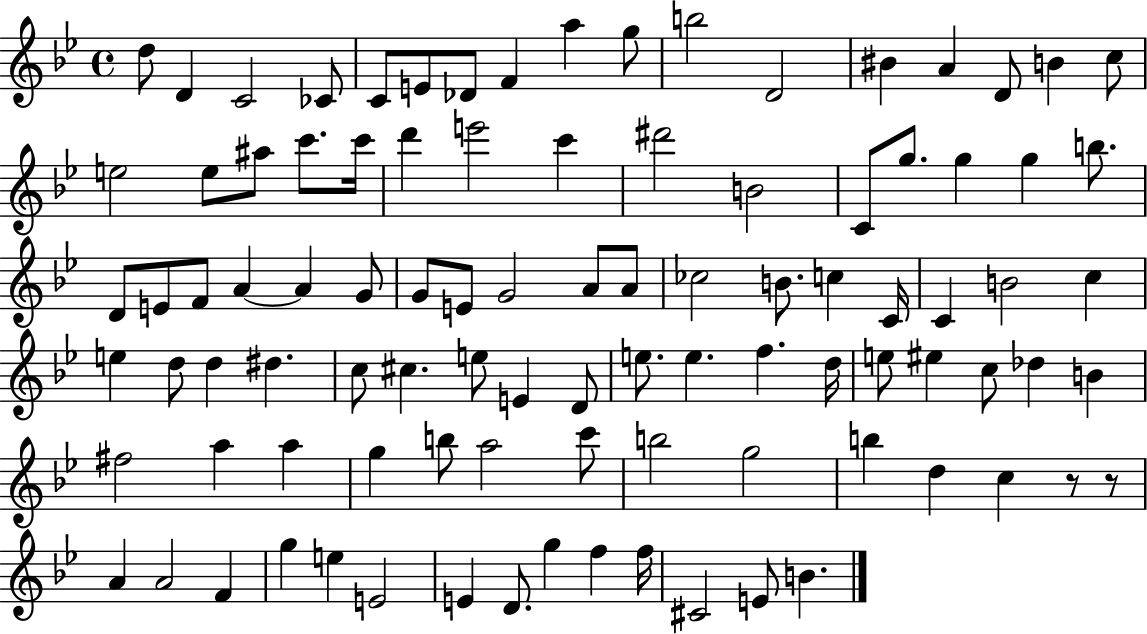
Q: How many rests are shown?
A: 2